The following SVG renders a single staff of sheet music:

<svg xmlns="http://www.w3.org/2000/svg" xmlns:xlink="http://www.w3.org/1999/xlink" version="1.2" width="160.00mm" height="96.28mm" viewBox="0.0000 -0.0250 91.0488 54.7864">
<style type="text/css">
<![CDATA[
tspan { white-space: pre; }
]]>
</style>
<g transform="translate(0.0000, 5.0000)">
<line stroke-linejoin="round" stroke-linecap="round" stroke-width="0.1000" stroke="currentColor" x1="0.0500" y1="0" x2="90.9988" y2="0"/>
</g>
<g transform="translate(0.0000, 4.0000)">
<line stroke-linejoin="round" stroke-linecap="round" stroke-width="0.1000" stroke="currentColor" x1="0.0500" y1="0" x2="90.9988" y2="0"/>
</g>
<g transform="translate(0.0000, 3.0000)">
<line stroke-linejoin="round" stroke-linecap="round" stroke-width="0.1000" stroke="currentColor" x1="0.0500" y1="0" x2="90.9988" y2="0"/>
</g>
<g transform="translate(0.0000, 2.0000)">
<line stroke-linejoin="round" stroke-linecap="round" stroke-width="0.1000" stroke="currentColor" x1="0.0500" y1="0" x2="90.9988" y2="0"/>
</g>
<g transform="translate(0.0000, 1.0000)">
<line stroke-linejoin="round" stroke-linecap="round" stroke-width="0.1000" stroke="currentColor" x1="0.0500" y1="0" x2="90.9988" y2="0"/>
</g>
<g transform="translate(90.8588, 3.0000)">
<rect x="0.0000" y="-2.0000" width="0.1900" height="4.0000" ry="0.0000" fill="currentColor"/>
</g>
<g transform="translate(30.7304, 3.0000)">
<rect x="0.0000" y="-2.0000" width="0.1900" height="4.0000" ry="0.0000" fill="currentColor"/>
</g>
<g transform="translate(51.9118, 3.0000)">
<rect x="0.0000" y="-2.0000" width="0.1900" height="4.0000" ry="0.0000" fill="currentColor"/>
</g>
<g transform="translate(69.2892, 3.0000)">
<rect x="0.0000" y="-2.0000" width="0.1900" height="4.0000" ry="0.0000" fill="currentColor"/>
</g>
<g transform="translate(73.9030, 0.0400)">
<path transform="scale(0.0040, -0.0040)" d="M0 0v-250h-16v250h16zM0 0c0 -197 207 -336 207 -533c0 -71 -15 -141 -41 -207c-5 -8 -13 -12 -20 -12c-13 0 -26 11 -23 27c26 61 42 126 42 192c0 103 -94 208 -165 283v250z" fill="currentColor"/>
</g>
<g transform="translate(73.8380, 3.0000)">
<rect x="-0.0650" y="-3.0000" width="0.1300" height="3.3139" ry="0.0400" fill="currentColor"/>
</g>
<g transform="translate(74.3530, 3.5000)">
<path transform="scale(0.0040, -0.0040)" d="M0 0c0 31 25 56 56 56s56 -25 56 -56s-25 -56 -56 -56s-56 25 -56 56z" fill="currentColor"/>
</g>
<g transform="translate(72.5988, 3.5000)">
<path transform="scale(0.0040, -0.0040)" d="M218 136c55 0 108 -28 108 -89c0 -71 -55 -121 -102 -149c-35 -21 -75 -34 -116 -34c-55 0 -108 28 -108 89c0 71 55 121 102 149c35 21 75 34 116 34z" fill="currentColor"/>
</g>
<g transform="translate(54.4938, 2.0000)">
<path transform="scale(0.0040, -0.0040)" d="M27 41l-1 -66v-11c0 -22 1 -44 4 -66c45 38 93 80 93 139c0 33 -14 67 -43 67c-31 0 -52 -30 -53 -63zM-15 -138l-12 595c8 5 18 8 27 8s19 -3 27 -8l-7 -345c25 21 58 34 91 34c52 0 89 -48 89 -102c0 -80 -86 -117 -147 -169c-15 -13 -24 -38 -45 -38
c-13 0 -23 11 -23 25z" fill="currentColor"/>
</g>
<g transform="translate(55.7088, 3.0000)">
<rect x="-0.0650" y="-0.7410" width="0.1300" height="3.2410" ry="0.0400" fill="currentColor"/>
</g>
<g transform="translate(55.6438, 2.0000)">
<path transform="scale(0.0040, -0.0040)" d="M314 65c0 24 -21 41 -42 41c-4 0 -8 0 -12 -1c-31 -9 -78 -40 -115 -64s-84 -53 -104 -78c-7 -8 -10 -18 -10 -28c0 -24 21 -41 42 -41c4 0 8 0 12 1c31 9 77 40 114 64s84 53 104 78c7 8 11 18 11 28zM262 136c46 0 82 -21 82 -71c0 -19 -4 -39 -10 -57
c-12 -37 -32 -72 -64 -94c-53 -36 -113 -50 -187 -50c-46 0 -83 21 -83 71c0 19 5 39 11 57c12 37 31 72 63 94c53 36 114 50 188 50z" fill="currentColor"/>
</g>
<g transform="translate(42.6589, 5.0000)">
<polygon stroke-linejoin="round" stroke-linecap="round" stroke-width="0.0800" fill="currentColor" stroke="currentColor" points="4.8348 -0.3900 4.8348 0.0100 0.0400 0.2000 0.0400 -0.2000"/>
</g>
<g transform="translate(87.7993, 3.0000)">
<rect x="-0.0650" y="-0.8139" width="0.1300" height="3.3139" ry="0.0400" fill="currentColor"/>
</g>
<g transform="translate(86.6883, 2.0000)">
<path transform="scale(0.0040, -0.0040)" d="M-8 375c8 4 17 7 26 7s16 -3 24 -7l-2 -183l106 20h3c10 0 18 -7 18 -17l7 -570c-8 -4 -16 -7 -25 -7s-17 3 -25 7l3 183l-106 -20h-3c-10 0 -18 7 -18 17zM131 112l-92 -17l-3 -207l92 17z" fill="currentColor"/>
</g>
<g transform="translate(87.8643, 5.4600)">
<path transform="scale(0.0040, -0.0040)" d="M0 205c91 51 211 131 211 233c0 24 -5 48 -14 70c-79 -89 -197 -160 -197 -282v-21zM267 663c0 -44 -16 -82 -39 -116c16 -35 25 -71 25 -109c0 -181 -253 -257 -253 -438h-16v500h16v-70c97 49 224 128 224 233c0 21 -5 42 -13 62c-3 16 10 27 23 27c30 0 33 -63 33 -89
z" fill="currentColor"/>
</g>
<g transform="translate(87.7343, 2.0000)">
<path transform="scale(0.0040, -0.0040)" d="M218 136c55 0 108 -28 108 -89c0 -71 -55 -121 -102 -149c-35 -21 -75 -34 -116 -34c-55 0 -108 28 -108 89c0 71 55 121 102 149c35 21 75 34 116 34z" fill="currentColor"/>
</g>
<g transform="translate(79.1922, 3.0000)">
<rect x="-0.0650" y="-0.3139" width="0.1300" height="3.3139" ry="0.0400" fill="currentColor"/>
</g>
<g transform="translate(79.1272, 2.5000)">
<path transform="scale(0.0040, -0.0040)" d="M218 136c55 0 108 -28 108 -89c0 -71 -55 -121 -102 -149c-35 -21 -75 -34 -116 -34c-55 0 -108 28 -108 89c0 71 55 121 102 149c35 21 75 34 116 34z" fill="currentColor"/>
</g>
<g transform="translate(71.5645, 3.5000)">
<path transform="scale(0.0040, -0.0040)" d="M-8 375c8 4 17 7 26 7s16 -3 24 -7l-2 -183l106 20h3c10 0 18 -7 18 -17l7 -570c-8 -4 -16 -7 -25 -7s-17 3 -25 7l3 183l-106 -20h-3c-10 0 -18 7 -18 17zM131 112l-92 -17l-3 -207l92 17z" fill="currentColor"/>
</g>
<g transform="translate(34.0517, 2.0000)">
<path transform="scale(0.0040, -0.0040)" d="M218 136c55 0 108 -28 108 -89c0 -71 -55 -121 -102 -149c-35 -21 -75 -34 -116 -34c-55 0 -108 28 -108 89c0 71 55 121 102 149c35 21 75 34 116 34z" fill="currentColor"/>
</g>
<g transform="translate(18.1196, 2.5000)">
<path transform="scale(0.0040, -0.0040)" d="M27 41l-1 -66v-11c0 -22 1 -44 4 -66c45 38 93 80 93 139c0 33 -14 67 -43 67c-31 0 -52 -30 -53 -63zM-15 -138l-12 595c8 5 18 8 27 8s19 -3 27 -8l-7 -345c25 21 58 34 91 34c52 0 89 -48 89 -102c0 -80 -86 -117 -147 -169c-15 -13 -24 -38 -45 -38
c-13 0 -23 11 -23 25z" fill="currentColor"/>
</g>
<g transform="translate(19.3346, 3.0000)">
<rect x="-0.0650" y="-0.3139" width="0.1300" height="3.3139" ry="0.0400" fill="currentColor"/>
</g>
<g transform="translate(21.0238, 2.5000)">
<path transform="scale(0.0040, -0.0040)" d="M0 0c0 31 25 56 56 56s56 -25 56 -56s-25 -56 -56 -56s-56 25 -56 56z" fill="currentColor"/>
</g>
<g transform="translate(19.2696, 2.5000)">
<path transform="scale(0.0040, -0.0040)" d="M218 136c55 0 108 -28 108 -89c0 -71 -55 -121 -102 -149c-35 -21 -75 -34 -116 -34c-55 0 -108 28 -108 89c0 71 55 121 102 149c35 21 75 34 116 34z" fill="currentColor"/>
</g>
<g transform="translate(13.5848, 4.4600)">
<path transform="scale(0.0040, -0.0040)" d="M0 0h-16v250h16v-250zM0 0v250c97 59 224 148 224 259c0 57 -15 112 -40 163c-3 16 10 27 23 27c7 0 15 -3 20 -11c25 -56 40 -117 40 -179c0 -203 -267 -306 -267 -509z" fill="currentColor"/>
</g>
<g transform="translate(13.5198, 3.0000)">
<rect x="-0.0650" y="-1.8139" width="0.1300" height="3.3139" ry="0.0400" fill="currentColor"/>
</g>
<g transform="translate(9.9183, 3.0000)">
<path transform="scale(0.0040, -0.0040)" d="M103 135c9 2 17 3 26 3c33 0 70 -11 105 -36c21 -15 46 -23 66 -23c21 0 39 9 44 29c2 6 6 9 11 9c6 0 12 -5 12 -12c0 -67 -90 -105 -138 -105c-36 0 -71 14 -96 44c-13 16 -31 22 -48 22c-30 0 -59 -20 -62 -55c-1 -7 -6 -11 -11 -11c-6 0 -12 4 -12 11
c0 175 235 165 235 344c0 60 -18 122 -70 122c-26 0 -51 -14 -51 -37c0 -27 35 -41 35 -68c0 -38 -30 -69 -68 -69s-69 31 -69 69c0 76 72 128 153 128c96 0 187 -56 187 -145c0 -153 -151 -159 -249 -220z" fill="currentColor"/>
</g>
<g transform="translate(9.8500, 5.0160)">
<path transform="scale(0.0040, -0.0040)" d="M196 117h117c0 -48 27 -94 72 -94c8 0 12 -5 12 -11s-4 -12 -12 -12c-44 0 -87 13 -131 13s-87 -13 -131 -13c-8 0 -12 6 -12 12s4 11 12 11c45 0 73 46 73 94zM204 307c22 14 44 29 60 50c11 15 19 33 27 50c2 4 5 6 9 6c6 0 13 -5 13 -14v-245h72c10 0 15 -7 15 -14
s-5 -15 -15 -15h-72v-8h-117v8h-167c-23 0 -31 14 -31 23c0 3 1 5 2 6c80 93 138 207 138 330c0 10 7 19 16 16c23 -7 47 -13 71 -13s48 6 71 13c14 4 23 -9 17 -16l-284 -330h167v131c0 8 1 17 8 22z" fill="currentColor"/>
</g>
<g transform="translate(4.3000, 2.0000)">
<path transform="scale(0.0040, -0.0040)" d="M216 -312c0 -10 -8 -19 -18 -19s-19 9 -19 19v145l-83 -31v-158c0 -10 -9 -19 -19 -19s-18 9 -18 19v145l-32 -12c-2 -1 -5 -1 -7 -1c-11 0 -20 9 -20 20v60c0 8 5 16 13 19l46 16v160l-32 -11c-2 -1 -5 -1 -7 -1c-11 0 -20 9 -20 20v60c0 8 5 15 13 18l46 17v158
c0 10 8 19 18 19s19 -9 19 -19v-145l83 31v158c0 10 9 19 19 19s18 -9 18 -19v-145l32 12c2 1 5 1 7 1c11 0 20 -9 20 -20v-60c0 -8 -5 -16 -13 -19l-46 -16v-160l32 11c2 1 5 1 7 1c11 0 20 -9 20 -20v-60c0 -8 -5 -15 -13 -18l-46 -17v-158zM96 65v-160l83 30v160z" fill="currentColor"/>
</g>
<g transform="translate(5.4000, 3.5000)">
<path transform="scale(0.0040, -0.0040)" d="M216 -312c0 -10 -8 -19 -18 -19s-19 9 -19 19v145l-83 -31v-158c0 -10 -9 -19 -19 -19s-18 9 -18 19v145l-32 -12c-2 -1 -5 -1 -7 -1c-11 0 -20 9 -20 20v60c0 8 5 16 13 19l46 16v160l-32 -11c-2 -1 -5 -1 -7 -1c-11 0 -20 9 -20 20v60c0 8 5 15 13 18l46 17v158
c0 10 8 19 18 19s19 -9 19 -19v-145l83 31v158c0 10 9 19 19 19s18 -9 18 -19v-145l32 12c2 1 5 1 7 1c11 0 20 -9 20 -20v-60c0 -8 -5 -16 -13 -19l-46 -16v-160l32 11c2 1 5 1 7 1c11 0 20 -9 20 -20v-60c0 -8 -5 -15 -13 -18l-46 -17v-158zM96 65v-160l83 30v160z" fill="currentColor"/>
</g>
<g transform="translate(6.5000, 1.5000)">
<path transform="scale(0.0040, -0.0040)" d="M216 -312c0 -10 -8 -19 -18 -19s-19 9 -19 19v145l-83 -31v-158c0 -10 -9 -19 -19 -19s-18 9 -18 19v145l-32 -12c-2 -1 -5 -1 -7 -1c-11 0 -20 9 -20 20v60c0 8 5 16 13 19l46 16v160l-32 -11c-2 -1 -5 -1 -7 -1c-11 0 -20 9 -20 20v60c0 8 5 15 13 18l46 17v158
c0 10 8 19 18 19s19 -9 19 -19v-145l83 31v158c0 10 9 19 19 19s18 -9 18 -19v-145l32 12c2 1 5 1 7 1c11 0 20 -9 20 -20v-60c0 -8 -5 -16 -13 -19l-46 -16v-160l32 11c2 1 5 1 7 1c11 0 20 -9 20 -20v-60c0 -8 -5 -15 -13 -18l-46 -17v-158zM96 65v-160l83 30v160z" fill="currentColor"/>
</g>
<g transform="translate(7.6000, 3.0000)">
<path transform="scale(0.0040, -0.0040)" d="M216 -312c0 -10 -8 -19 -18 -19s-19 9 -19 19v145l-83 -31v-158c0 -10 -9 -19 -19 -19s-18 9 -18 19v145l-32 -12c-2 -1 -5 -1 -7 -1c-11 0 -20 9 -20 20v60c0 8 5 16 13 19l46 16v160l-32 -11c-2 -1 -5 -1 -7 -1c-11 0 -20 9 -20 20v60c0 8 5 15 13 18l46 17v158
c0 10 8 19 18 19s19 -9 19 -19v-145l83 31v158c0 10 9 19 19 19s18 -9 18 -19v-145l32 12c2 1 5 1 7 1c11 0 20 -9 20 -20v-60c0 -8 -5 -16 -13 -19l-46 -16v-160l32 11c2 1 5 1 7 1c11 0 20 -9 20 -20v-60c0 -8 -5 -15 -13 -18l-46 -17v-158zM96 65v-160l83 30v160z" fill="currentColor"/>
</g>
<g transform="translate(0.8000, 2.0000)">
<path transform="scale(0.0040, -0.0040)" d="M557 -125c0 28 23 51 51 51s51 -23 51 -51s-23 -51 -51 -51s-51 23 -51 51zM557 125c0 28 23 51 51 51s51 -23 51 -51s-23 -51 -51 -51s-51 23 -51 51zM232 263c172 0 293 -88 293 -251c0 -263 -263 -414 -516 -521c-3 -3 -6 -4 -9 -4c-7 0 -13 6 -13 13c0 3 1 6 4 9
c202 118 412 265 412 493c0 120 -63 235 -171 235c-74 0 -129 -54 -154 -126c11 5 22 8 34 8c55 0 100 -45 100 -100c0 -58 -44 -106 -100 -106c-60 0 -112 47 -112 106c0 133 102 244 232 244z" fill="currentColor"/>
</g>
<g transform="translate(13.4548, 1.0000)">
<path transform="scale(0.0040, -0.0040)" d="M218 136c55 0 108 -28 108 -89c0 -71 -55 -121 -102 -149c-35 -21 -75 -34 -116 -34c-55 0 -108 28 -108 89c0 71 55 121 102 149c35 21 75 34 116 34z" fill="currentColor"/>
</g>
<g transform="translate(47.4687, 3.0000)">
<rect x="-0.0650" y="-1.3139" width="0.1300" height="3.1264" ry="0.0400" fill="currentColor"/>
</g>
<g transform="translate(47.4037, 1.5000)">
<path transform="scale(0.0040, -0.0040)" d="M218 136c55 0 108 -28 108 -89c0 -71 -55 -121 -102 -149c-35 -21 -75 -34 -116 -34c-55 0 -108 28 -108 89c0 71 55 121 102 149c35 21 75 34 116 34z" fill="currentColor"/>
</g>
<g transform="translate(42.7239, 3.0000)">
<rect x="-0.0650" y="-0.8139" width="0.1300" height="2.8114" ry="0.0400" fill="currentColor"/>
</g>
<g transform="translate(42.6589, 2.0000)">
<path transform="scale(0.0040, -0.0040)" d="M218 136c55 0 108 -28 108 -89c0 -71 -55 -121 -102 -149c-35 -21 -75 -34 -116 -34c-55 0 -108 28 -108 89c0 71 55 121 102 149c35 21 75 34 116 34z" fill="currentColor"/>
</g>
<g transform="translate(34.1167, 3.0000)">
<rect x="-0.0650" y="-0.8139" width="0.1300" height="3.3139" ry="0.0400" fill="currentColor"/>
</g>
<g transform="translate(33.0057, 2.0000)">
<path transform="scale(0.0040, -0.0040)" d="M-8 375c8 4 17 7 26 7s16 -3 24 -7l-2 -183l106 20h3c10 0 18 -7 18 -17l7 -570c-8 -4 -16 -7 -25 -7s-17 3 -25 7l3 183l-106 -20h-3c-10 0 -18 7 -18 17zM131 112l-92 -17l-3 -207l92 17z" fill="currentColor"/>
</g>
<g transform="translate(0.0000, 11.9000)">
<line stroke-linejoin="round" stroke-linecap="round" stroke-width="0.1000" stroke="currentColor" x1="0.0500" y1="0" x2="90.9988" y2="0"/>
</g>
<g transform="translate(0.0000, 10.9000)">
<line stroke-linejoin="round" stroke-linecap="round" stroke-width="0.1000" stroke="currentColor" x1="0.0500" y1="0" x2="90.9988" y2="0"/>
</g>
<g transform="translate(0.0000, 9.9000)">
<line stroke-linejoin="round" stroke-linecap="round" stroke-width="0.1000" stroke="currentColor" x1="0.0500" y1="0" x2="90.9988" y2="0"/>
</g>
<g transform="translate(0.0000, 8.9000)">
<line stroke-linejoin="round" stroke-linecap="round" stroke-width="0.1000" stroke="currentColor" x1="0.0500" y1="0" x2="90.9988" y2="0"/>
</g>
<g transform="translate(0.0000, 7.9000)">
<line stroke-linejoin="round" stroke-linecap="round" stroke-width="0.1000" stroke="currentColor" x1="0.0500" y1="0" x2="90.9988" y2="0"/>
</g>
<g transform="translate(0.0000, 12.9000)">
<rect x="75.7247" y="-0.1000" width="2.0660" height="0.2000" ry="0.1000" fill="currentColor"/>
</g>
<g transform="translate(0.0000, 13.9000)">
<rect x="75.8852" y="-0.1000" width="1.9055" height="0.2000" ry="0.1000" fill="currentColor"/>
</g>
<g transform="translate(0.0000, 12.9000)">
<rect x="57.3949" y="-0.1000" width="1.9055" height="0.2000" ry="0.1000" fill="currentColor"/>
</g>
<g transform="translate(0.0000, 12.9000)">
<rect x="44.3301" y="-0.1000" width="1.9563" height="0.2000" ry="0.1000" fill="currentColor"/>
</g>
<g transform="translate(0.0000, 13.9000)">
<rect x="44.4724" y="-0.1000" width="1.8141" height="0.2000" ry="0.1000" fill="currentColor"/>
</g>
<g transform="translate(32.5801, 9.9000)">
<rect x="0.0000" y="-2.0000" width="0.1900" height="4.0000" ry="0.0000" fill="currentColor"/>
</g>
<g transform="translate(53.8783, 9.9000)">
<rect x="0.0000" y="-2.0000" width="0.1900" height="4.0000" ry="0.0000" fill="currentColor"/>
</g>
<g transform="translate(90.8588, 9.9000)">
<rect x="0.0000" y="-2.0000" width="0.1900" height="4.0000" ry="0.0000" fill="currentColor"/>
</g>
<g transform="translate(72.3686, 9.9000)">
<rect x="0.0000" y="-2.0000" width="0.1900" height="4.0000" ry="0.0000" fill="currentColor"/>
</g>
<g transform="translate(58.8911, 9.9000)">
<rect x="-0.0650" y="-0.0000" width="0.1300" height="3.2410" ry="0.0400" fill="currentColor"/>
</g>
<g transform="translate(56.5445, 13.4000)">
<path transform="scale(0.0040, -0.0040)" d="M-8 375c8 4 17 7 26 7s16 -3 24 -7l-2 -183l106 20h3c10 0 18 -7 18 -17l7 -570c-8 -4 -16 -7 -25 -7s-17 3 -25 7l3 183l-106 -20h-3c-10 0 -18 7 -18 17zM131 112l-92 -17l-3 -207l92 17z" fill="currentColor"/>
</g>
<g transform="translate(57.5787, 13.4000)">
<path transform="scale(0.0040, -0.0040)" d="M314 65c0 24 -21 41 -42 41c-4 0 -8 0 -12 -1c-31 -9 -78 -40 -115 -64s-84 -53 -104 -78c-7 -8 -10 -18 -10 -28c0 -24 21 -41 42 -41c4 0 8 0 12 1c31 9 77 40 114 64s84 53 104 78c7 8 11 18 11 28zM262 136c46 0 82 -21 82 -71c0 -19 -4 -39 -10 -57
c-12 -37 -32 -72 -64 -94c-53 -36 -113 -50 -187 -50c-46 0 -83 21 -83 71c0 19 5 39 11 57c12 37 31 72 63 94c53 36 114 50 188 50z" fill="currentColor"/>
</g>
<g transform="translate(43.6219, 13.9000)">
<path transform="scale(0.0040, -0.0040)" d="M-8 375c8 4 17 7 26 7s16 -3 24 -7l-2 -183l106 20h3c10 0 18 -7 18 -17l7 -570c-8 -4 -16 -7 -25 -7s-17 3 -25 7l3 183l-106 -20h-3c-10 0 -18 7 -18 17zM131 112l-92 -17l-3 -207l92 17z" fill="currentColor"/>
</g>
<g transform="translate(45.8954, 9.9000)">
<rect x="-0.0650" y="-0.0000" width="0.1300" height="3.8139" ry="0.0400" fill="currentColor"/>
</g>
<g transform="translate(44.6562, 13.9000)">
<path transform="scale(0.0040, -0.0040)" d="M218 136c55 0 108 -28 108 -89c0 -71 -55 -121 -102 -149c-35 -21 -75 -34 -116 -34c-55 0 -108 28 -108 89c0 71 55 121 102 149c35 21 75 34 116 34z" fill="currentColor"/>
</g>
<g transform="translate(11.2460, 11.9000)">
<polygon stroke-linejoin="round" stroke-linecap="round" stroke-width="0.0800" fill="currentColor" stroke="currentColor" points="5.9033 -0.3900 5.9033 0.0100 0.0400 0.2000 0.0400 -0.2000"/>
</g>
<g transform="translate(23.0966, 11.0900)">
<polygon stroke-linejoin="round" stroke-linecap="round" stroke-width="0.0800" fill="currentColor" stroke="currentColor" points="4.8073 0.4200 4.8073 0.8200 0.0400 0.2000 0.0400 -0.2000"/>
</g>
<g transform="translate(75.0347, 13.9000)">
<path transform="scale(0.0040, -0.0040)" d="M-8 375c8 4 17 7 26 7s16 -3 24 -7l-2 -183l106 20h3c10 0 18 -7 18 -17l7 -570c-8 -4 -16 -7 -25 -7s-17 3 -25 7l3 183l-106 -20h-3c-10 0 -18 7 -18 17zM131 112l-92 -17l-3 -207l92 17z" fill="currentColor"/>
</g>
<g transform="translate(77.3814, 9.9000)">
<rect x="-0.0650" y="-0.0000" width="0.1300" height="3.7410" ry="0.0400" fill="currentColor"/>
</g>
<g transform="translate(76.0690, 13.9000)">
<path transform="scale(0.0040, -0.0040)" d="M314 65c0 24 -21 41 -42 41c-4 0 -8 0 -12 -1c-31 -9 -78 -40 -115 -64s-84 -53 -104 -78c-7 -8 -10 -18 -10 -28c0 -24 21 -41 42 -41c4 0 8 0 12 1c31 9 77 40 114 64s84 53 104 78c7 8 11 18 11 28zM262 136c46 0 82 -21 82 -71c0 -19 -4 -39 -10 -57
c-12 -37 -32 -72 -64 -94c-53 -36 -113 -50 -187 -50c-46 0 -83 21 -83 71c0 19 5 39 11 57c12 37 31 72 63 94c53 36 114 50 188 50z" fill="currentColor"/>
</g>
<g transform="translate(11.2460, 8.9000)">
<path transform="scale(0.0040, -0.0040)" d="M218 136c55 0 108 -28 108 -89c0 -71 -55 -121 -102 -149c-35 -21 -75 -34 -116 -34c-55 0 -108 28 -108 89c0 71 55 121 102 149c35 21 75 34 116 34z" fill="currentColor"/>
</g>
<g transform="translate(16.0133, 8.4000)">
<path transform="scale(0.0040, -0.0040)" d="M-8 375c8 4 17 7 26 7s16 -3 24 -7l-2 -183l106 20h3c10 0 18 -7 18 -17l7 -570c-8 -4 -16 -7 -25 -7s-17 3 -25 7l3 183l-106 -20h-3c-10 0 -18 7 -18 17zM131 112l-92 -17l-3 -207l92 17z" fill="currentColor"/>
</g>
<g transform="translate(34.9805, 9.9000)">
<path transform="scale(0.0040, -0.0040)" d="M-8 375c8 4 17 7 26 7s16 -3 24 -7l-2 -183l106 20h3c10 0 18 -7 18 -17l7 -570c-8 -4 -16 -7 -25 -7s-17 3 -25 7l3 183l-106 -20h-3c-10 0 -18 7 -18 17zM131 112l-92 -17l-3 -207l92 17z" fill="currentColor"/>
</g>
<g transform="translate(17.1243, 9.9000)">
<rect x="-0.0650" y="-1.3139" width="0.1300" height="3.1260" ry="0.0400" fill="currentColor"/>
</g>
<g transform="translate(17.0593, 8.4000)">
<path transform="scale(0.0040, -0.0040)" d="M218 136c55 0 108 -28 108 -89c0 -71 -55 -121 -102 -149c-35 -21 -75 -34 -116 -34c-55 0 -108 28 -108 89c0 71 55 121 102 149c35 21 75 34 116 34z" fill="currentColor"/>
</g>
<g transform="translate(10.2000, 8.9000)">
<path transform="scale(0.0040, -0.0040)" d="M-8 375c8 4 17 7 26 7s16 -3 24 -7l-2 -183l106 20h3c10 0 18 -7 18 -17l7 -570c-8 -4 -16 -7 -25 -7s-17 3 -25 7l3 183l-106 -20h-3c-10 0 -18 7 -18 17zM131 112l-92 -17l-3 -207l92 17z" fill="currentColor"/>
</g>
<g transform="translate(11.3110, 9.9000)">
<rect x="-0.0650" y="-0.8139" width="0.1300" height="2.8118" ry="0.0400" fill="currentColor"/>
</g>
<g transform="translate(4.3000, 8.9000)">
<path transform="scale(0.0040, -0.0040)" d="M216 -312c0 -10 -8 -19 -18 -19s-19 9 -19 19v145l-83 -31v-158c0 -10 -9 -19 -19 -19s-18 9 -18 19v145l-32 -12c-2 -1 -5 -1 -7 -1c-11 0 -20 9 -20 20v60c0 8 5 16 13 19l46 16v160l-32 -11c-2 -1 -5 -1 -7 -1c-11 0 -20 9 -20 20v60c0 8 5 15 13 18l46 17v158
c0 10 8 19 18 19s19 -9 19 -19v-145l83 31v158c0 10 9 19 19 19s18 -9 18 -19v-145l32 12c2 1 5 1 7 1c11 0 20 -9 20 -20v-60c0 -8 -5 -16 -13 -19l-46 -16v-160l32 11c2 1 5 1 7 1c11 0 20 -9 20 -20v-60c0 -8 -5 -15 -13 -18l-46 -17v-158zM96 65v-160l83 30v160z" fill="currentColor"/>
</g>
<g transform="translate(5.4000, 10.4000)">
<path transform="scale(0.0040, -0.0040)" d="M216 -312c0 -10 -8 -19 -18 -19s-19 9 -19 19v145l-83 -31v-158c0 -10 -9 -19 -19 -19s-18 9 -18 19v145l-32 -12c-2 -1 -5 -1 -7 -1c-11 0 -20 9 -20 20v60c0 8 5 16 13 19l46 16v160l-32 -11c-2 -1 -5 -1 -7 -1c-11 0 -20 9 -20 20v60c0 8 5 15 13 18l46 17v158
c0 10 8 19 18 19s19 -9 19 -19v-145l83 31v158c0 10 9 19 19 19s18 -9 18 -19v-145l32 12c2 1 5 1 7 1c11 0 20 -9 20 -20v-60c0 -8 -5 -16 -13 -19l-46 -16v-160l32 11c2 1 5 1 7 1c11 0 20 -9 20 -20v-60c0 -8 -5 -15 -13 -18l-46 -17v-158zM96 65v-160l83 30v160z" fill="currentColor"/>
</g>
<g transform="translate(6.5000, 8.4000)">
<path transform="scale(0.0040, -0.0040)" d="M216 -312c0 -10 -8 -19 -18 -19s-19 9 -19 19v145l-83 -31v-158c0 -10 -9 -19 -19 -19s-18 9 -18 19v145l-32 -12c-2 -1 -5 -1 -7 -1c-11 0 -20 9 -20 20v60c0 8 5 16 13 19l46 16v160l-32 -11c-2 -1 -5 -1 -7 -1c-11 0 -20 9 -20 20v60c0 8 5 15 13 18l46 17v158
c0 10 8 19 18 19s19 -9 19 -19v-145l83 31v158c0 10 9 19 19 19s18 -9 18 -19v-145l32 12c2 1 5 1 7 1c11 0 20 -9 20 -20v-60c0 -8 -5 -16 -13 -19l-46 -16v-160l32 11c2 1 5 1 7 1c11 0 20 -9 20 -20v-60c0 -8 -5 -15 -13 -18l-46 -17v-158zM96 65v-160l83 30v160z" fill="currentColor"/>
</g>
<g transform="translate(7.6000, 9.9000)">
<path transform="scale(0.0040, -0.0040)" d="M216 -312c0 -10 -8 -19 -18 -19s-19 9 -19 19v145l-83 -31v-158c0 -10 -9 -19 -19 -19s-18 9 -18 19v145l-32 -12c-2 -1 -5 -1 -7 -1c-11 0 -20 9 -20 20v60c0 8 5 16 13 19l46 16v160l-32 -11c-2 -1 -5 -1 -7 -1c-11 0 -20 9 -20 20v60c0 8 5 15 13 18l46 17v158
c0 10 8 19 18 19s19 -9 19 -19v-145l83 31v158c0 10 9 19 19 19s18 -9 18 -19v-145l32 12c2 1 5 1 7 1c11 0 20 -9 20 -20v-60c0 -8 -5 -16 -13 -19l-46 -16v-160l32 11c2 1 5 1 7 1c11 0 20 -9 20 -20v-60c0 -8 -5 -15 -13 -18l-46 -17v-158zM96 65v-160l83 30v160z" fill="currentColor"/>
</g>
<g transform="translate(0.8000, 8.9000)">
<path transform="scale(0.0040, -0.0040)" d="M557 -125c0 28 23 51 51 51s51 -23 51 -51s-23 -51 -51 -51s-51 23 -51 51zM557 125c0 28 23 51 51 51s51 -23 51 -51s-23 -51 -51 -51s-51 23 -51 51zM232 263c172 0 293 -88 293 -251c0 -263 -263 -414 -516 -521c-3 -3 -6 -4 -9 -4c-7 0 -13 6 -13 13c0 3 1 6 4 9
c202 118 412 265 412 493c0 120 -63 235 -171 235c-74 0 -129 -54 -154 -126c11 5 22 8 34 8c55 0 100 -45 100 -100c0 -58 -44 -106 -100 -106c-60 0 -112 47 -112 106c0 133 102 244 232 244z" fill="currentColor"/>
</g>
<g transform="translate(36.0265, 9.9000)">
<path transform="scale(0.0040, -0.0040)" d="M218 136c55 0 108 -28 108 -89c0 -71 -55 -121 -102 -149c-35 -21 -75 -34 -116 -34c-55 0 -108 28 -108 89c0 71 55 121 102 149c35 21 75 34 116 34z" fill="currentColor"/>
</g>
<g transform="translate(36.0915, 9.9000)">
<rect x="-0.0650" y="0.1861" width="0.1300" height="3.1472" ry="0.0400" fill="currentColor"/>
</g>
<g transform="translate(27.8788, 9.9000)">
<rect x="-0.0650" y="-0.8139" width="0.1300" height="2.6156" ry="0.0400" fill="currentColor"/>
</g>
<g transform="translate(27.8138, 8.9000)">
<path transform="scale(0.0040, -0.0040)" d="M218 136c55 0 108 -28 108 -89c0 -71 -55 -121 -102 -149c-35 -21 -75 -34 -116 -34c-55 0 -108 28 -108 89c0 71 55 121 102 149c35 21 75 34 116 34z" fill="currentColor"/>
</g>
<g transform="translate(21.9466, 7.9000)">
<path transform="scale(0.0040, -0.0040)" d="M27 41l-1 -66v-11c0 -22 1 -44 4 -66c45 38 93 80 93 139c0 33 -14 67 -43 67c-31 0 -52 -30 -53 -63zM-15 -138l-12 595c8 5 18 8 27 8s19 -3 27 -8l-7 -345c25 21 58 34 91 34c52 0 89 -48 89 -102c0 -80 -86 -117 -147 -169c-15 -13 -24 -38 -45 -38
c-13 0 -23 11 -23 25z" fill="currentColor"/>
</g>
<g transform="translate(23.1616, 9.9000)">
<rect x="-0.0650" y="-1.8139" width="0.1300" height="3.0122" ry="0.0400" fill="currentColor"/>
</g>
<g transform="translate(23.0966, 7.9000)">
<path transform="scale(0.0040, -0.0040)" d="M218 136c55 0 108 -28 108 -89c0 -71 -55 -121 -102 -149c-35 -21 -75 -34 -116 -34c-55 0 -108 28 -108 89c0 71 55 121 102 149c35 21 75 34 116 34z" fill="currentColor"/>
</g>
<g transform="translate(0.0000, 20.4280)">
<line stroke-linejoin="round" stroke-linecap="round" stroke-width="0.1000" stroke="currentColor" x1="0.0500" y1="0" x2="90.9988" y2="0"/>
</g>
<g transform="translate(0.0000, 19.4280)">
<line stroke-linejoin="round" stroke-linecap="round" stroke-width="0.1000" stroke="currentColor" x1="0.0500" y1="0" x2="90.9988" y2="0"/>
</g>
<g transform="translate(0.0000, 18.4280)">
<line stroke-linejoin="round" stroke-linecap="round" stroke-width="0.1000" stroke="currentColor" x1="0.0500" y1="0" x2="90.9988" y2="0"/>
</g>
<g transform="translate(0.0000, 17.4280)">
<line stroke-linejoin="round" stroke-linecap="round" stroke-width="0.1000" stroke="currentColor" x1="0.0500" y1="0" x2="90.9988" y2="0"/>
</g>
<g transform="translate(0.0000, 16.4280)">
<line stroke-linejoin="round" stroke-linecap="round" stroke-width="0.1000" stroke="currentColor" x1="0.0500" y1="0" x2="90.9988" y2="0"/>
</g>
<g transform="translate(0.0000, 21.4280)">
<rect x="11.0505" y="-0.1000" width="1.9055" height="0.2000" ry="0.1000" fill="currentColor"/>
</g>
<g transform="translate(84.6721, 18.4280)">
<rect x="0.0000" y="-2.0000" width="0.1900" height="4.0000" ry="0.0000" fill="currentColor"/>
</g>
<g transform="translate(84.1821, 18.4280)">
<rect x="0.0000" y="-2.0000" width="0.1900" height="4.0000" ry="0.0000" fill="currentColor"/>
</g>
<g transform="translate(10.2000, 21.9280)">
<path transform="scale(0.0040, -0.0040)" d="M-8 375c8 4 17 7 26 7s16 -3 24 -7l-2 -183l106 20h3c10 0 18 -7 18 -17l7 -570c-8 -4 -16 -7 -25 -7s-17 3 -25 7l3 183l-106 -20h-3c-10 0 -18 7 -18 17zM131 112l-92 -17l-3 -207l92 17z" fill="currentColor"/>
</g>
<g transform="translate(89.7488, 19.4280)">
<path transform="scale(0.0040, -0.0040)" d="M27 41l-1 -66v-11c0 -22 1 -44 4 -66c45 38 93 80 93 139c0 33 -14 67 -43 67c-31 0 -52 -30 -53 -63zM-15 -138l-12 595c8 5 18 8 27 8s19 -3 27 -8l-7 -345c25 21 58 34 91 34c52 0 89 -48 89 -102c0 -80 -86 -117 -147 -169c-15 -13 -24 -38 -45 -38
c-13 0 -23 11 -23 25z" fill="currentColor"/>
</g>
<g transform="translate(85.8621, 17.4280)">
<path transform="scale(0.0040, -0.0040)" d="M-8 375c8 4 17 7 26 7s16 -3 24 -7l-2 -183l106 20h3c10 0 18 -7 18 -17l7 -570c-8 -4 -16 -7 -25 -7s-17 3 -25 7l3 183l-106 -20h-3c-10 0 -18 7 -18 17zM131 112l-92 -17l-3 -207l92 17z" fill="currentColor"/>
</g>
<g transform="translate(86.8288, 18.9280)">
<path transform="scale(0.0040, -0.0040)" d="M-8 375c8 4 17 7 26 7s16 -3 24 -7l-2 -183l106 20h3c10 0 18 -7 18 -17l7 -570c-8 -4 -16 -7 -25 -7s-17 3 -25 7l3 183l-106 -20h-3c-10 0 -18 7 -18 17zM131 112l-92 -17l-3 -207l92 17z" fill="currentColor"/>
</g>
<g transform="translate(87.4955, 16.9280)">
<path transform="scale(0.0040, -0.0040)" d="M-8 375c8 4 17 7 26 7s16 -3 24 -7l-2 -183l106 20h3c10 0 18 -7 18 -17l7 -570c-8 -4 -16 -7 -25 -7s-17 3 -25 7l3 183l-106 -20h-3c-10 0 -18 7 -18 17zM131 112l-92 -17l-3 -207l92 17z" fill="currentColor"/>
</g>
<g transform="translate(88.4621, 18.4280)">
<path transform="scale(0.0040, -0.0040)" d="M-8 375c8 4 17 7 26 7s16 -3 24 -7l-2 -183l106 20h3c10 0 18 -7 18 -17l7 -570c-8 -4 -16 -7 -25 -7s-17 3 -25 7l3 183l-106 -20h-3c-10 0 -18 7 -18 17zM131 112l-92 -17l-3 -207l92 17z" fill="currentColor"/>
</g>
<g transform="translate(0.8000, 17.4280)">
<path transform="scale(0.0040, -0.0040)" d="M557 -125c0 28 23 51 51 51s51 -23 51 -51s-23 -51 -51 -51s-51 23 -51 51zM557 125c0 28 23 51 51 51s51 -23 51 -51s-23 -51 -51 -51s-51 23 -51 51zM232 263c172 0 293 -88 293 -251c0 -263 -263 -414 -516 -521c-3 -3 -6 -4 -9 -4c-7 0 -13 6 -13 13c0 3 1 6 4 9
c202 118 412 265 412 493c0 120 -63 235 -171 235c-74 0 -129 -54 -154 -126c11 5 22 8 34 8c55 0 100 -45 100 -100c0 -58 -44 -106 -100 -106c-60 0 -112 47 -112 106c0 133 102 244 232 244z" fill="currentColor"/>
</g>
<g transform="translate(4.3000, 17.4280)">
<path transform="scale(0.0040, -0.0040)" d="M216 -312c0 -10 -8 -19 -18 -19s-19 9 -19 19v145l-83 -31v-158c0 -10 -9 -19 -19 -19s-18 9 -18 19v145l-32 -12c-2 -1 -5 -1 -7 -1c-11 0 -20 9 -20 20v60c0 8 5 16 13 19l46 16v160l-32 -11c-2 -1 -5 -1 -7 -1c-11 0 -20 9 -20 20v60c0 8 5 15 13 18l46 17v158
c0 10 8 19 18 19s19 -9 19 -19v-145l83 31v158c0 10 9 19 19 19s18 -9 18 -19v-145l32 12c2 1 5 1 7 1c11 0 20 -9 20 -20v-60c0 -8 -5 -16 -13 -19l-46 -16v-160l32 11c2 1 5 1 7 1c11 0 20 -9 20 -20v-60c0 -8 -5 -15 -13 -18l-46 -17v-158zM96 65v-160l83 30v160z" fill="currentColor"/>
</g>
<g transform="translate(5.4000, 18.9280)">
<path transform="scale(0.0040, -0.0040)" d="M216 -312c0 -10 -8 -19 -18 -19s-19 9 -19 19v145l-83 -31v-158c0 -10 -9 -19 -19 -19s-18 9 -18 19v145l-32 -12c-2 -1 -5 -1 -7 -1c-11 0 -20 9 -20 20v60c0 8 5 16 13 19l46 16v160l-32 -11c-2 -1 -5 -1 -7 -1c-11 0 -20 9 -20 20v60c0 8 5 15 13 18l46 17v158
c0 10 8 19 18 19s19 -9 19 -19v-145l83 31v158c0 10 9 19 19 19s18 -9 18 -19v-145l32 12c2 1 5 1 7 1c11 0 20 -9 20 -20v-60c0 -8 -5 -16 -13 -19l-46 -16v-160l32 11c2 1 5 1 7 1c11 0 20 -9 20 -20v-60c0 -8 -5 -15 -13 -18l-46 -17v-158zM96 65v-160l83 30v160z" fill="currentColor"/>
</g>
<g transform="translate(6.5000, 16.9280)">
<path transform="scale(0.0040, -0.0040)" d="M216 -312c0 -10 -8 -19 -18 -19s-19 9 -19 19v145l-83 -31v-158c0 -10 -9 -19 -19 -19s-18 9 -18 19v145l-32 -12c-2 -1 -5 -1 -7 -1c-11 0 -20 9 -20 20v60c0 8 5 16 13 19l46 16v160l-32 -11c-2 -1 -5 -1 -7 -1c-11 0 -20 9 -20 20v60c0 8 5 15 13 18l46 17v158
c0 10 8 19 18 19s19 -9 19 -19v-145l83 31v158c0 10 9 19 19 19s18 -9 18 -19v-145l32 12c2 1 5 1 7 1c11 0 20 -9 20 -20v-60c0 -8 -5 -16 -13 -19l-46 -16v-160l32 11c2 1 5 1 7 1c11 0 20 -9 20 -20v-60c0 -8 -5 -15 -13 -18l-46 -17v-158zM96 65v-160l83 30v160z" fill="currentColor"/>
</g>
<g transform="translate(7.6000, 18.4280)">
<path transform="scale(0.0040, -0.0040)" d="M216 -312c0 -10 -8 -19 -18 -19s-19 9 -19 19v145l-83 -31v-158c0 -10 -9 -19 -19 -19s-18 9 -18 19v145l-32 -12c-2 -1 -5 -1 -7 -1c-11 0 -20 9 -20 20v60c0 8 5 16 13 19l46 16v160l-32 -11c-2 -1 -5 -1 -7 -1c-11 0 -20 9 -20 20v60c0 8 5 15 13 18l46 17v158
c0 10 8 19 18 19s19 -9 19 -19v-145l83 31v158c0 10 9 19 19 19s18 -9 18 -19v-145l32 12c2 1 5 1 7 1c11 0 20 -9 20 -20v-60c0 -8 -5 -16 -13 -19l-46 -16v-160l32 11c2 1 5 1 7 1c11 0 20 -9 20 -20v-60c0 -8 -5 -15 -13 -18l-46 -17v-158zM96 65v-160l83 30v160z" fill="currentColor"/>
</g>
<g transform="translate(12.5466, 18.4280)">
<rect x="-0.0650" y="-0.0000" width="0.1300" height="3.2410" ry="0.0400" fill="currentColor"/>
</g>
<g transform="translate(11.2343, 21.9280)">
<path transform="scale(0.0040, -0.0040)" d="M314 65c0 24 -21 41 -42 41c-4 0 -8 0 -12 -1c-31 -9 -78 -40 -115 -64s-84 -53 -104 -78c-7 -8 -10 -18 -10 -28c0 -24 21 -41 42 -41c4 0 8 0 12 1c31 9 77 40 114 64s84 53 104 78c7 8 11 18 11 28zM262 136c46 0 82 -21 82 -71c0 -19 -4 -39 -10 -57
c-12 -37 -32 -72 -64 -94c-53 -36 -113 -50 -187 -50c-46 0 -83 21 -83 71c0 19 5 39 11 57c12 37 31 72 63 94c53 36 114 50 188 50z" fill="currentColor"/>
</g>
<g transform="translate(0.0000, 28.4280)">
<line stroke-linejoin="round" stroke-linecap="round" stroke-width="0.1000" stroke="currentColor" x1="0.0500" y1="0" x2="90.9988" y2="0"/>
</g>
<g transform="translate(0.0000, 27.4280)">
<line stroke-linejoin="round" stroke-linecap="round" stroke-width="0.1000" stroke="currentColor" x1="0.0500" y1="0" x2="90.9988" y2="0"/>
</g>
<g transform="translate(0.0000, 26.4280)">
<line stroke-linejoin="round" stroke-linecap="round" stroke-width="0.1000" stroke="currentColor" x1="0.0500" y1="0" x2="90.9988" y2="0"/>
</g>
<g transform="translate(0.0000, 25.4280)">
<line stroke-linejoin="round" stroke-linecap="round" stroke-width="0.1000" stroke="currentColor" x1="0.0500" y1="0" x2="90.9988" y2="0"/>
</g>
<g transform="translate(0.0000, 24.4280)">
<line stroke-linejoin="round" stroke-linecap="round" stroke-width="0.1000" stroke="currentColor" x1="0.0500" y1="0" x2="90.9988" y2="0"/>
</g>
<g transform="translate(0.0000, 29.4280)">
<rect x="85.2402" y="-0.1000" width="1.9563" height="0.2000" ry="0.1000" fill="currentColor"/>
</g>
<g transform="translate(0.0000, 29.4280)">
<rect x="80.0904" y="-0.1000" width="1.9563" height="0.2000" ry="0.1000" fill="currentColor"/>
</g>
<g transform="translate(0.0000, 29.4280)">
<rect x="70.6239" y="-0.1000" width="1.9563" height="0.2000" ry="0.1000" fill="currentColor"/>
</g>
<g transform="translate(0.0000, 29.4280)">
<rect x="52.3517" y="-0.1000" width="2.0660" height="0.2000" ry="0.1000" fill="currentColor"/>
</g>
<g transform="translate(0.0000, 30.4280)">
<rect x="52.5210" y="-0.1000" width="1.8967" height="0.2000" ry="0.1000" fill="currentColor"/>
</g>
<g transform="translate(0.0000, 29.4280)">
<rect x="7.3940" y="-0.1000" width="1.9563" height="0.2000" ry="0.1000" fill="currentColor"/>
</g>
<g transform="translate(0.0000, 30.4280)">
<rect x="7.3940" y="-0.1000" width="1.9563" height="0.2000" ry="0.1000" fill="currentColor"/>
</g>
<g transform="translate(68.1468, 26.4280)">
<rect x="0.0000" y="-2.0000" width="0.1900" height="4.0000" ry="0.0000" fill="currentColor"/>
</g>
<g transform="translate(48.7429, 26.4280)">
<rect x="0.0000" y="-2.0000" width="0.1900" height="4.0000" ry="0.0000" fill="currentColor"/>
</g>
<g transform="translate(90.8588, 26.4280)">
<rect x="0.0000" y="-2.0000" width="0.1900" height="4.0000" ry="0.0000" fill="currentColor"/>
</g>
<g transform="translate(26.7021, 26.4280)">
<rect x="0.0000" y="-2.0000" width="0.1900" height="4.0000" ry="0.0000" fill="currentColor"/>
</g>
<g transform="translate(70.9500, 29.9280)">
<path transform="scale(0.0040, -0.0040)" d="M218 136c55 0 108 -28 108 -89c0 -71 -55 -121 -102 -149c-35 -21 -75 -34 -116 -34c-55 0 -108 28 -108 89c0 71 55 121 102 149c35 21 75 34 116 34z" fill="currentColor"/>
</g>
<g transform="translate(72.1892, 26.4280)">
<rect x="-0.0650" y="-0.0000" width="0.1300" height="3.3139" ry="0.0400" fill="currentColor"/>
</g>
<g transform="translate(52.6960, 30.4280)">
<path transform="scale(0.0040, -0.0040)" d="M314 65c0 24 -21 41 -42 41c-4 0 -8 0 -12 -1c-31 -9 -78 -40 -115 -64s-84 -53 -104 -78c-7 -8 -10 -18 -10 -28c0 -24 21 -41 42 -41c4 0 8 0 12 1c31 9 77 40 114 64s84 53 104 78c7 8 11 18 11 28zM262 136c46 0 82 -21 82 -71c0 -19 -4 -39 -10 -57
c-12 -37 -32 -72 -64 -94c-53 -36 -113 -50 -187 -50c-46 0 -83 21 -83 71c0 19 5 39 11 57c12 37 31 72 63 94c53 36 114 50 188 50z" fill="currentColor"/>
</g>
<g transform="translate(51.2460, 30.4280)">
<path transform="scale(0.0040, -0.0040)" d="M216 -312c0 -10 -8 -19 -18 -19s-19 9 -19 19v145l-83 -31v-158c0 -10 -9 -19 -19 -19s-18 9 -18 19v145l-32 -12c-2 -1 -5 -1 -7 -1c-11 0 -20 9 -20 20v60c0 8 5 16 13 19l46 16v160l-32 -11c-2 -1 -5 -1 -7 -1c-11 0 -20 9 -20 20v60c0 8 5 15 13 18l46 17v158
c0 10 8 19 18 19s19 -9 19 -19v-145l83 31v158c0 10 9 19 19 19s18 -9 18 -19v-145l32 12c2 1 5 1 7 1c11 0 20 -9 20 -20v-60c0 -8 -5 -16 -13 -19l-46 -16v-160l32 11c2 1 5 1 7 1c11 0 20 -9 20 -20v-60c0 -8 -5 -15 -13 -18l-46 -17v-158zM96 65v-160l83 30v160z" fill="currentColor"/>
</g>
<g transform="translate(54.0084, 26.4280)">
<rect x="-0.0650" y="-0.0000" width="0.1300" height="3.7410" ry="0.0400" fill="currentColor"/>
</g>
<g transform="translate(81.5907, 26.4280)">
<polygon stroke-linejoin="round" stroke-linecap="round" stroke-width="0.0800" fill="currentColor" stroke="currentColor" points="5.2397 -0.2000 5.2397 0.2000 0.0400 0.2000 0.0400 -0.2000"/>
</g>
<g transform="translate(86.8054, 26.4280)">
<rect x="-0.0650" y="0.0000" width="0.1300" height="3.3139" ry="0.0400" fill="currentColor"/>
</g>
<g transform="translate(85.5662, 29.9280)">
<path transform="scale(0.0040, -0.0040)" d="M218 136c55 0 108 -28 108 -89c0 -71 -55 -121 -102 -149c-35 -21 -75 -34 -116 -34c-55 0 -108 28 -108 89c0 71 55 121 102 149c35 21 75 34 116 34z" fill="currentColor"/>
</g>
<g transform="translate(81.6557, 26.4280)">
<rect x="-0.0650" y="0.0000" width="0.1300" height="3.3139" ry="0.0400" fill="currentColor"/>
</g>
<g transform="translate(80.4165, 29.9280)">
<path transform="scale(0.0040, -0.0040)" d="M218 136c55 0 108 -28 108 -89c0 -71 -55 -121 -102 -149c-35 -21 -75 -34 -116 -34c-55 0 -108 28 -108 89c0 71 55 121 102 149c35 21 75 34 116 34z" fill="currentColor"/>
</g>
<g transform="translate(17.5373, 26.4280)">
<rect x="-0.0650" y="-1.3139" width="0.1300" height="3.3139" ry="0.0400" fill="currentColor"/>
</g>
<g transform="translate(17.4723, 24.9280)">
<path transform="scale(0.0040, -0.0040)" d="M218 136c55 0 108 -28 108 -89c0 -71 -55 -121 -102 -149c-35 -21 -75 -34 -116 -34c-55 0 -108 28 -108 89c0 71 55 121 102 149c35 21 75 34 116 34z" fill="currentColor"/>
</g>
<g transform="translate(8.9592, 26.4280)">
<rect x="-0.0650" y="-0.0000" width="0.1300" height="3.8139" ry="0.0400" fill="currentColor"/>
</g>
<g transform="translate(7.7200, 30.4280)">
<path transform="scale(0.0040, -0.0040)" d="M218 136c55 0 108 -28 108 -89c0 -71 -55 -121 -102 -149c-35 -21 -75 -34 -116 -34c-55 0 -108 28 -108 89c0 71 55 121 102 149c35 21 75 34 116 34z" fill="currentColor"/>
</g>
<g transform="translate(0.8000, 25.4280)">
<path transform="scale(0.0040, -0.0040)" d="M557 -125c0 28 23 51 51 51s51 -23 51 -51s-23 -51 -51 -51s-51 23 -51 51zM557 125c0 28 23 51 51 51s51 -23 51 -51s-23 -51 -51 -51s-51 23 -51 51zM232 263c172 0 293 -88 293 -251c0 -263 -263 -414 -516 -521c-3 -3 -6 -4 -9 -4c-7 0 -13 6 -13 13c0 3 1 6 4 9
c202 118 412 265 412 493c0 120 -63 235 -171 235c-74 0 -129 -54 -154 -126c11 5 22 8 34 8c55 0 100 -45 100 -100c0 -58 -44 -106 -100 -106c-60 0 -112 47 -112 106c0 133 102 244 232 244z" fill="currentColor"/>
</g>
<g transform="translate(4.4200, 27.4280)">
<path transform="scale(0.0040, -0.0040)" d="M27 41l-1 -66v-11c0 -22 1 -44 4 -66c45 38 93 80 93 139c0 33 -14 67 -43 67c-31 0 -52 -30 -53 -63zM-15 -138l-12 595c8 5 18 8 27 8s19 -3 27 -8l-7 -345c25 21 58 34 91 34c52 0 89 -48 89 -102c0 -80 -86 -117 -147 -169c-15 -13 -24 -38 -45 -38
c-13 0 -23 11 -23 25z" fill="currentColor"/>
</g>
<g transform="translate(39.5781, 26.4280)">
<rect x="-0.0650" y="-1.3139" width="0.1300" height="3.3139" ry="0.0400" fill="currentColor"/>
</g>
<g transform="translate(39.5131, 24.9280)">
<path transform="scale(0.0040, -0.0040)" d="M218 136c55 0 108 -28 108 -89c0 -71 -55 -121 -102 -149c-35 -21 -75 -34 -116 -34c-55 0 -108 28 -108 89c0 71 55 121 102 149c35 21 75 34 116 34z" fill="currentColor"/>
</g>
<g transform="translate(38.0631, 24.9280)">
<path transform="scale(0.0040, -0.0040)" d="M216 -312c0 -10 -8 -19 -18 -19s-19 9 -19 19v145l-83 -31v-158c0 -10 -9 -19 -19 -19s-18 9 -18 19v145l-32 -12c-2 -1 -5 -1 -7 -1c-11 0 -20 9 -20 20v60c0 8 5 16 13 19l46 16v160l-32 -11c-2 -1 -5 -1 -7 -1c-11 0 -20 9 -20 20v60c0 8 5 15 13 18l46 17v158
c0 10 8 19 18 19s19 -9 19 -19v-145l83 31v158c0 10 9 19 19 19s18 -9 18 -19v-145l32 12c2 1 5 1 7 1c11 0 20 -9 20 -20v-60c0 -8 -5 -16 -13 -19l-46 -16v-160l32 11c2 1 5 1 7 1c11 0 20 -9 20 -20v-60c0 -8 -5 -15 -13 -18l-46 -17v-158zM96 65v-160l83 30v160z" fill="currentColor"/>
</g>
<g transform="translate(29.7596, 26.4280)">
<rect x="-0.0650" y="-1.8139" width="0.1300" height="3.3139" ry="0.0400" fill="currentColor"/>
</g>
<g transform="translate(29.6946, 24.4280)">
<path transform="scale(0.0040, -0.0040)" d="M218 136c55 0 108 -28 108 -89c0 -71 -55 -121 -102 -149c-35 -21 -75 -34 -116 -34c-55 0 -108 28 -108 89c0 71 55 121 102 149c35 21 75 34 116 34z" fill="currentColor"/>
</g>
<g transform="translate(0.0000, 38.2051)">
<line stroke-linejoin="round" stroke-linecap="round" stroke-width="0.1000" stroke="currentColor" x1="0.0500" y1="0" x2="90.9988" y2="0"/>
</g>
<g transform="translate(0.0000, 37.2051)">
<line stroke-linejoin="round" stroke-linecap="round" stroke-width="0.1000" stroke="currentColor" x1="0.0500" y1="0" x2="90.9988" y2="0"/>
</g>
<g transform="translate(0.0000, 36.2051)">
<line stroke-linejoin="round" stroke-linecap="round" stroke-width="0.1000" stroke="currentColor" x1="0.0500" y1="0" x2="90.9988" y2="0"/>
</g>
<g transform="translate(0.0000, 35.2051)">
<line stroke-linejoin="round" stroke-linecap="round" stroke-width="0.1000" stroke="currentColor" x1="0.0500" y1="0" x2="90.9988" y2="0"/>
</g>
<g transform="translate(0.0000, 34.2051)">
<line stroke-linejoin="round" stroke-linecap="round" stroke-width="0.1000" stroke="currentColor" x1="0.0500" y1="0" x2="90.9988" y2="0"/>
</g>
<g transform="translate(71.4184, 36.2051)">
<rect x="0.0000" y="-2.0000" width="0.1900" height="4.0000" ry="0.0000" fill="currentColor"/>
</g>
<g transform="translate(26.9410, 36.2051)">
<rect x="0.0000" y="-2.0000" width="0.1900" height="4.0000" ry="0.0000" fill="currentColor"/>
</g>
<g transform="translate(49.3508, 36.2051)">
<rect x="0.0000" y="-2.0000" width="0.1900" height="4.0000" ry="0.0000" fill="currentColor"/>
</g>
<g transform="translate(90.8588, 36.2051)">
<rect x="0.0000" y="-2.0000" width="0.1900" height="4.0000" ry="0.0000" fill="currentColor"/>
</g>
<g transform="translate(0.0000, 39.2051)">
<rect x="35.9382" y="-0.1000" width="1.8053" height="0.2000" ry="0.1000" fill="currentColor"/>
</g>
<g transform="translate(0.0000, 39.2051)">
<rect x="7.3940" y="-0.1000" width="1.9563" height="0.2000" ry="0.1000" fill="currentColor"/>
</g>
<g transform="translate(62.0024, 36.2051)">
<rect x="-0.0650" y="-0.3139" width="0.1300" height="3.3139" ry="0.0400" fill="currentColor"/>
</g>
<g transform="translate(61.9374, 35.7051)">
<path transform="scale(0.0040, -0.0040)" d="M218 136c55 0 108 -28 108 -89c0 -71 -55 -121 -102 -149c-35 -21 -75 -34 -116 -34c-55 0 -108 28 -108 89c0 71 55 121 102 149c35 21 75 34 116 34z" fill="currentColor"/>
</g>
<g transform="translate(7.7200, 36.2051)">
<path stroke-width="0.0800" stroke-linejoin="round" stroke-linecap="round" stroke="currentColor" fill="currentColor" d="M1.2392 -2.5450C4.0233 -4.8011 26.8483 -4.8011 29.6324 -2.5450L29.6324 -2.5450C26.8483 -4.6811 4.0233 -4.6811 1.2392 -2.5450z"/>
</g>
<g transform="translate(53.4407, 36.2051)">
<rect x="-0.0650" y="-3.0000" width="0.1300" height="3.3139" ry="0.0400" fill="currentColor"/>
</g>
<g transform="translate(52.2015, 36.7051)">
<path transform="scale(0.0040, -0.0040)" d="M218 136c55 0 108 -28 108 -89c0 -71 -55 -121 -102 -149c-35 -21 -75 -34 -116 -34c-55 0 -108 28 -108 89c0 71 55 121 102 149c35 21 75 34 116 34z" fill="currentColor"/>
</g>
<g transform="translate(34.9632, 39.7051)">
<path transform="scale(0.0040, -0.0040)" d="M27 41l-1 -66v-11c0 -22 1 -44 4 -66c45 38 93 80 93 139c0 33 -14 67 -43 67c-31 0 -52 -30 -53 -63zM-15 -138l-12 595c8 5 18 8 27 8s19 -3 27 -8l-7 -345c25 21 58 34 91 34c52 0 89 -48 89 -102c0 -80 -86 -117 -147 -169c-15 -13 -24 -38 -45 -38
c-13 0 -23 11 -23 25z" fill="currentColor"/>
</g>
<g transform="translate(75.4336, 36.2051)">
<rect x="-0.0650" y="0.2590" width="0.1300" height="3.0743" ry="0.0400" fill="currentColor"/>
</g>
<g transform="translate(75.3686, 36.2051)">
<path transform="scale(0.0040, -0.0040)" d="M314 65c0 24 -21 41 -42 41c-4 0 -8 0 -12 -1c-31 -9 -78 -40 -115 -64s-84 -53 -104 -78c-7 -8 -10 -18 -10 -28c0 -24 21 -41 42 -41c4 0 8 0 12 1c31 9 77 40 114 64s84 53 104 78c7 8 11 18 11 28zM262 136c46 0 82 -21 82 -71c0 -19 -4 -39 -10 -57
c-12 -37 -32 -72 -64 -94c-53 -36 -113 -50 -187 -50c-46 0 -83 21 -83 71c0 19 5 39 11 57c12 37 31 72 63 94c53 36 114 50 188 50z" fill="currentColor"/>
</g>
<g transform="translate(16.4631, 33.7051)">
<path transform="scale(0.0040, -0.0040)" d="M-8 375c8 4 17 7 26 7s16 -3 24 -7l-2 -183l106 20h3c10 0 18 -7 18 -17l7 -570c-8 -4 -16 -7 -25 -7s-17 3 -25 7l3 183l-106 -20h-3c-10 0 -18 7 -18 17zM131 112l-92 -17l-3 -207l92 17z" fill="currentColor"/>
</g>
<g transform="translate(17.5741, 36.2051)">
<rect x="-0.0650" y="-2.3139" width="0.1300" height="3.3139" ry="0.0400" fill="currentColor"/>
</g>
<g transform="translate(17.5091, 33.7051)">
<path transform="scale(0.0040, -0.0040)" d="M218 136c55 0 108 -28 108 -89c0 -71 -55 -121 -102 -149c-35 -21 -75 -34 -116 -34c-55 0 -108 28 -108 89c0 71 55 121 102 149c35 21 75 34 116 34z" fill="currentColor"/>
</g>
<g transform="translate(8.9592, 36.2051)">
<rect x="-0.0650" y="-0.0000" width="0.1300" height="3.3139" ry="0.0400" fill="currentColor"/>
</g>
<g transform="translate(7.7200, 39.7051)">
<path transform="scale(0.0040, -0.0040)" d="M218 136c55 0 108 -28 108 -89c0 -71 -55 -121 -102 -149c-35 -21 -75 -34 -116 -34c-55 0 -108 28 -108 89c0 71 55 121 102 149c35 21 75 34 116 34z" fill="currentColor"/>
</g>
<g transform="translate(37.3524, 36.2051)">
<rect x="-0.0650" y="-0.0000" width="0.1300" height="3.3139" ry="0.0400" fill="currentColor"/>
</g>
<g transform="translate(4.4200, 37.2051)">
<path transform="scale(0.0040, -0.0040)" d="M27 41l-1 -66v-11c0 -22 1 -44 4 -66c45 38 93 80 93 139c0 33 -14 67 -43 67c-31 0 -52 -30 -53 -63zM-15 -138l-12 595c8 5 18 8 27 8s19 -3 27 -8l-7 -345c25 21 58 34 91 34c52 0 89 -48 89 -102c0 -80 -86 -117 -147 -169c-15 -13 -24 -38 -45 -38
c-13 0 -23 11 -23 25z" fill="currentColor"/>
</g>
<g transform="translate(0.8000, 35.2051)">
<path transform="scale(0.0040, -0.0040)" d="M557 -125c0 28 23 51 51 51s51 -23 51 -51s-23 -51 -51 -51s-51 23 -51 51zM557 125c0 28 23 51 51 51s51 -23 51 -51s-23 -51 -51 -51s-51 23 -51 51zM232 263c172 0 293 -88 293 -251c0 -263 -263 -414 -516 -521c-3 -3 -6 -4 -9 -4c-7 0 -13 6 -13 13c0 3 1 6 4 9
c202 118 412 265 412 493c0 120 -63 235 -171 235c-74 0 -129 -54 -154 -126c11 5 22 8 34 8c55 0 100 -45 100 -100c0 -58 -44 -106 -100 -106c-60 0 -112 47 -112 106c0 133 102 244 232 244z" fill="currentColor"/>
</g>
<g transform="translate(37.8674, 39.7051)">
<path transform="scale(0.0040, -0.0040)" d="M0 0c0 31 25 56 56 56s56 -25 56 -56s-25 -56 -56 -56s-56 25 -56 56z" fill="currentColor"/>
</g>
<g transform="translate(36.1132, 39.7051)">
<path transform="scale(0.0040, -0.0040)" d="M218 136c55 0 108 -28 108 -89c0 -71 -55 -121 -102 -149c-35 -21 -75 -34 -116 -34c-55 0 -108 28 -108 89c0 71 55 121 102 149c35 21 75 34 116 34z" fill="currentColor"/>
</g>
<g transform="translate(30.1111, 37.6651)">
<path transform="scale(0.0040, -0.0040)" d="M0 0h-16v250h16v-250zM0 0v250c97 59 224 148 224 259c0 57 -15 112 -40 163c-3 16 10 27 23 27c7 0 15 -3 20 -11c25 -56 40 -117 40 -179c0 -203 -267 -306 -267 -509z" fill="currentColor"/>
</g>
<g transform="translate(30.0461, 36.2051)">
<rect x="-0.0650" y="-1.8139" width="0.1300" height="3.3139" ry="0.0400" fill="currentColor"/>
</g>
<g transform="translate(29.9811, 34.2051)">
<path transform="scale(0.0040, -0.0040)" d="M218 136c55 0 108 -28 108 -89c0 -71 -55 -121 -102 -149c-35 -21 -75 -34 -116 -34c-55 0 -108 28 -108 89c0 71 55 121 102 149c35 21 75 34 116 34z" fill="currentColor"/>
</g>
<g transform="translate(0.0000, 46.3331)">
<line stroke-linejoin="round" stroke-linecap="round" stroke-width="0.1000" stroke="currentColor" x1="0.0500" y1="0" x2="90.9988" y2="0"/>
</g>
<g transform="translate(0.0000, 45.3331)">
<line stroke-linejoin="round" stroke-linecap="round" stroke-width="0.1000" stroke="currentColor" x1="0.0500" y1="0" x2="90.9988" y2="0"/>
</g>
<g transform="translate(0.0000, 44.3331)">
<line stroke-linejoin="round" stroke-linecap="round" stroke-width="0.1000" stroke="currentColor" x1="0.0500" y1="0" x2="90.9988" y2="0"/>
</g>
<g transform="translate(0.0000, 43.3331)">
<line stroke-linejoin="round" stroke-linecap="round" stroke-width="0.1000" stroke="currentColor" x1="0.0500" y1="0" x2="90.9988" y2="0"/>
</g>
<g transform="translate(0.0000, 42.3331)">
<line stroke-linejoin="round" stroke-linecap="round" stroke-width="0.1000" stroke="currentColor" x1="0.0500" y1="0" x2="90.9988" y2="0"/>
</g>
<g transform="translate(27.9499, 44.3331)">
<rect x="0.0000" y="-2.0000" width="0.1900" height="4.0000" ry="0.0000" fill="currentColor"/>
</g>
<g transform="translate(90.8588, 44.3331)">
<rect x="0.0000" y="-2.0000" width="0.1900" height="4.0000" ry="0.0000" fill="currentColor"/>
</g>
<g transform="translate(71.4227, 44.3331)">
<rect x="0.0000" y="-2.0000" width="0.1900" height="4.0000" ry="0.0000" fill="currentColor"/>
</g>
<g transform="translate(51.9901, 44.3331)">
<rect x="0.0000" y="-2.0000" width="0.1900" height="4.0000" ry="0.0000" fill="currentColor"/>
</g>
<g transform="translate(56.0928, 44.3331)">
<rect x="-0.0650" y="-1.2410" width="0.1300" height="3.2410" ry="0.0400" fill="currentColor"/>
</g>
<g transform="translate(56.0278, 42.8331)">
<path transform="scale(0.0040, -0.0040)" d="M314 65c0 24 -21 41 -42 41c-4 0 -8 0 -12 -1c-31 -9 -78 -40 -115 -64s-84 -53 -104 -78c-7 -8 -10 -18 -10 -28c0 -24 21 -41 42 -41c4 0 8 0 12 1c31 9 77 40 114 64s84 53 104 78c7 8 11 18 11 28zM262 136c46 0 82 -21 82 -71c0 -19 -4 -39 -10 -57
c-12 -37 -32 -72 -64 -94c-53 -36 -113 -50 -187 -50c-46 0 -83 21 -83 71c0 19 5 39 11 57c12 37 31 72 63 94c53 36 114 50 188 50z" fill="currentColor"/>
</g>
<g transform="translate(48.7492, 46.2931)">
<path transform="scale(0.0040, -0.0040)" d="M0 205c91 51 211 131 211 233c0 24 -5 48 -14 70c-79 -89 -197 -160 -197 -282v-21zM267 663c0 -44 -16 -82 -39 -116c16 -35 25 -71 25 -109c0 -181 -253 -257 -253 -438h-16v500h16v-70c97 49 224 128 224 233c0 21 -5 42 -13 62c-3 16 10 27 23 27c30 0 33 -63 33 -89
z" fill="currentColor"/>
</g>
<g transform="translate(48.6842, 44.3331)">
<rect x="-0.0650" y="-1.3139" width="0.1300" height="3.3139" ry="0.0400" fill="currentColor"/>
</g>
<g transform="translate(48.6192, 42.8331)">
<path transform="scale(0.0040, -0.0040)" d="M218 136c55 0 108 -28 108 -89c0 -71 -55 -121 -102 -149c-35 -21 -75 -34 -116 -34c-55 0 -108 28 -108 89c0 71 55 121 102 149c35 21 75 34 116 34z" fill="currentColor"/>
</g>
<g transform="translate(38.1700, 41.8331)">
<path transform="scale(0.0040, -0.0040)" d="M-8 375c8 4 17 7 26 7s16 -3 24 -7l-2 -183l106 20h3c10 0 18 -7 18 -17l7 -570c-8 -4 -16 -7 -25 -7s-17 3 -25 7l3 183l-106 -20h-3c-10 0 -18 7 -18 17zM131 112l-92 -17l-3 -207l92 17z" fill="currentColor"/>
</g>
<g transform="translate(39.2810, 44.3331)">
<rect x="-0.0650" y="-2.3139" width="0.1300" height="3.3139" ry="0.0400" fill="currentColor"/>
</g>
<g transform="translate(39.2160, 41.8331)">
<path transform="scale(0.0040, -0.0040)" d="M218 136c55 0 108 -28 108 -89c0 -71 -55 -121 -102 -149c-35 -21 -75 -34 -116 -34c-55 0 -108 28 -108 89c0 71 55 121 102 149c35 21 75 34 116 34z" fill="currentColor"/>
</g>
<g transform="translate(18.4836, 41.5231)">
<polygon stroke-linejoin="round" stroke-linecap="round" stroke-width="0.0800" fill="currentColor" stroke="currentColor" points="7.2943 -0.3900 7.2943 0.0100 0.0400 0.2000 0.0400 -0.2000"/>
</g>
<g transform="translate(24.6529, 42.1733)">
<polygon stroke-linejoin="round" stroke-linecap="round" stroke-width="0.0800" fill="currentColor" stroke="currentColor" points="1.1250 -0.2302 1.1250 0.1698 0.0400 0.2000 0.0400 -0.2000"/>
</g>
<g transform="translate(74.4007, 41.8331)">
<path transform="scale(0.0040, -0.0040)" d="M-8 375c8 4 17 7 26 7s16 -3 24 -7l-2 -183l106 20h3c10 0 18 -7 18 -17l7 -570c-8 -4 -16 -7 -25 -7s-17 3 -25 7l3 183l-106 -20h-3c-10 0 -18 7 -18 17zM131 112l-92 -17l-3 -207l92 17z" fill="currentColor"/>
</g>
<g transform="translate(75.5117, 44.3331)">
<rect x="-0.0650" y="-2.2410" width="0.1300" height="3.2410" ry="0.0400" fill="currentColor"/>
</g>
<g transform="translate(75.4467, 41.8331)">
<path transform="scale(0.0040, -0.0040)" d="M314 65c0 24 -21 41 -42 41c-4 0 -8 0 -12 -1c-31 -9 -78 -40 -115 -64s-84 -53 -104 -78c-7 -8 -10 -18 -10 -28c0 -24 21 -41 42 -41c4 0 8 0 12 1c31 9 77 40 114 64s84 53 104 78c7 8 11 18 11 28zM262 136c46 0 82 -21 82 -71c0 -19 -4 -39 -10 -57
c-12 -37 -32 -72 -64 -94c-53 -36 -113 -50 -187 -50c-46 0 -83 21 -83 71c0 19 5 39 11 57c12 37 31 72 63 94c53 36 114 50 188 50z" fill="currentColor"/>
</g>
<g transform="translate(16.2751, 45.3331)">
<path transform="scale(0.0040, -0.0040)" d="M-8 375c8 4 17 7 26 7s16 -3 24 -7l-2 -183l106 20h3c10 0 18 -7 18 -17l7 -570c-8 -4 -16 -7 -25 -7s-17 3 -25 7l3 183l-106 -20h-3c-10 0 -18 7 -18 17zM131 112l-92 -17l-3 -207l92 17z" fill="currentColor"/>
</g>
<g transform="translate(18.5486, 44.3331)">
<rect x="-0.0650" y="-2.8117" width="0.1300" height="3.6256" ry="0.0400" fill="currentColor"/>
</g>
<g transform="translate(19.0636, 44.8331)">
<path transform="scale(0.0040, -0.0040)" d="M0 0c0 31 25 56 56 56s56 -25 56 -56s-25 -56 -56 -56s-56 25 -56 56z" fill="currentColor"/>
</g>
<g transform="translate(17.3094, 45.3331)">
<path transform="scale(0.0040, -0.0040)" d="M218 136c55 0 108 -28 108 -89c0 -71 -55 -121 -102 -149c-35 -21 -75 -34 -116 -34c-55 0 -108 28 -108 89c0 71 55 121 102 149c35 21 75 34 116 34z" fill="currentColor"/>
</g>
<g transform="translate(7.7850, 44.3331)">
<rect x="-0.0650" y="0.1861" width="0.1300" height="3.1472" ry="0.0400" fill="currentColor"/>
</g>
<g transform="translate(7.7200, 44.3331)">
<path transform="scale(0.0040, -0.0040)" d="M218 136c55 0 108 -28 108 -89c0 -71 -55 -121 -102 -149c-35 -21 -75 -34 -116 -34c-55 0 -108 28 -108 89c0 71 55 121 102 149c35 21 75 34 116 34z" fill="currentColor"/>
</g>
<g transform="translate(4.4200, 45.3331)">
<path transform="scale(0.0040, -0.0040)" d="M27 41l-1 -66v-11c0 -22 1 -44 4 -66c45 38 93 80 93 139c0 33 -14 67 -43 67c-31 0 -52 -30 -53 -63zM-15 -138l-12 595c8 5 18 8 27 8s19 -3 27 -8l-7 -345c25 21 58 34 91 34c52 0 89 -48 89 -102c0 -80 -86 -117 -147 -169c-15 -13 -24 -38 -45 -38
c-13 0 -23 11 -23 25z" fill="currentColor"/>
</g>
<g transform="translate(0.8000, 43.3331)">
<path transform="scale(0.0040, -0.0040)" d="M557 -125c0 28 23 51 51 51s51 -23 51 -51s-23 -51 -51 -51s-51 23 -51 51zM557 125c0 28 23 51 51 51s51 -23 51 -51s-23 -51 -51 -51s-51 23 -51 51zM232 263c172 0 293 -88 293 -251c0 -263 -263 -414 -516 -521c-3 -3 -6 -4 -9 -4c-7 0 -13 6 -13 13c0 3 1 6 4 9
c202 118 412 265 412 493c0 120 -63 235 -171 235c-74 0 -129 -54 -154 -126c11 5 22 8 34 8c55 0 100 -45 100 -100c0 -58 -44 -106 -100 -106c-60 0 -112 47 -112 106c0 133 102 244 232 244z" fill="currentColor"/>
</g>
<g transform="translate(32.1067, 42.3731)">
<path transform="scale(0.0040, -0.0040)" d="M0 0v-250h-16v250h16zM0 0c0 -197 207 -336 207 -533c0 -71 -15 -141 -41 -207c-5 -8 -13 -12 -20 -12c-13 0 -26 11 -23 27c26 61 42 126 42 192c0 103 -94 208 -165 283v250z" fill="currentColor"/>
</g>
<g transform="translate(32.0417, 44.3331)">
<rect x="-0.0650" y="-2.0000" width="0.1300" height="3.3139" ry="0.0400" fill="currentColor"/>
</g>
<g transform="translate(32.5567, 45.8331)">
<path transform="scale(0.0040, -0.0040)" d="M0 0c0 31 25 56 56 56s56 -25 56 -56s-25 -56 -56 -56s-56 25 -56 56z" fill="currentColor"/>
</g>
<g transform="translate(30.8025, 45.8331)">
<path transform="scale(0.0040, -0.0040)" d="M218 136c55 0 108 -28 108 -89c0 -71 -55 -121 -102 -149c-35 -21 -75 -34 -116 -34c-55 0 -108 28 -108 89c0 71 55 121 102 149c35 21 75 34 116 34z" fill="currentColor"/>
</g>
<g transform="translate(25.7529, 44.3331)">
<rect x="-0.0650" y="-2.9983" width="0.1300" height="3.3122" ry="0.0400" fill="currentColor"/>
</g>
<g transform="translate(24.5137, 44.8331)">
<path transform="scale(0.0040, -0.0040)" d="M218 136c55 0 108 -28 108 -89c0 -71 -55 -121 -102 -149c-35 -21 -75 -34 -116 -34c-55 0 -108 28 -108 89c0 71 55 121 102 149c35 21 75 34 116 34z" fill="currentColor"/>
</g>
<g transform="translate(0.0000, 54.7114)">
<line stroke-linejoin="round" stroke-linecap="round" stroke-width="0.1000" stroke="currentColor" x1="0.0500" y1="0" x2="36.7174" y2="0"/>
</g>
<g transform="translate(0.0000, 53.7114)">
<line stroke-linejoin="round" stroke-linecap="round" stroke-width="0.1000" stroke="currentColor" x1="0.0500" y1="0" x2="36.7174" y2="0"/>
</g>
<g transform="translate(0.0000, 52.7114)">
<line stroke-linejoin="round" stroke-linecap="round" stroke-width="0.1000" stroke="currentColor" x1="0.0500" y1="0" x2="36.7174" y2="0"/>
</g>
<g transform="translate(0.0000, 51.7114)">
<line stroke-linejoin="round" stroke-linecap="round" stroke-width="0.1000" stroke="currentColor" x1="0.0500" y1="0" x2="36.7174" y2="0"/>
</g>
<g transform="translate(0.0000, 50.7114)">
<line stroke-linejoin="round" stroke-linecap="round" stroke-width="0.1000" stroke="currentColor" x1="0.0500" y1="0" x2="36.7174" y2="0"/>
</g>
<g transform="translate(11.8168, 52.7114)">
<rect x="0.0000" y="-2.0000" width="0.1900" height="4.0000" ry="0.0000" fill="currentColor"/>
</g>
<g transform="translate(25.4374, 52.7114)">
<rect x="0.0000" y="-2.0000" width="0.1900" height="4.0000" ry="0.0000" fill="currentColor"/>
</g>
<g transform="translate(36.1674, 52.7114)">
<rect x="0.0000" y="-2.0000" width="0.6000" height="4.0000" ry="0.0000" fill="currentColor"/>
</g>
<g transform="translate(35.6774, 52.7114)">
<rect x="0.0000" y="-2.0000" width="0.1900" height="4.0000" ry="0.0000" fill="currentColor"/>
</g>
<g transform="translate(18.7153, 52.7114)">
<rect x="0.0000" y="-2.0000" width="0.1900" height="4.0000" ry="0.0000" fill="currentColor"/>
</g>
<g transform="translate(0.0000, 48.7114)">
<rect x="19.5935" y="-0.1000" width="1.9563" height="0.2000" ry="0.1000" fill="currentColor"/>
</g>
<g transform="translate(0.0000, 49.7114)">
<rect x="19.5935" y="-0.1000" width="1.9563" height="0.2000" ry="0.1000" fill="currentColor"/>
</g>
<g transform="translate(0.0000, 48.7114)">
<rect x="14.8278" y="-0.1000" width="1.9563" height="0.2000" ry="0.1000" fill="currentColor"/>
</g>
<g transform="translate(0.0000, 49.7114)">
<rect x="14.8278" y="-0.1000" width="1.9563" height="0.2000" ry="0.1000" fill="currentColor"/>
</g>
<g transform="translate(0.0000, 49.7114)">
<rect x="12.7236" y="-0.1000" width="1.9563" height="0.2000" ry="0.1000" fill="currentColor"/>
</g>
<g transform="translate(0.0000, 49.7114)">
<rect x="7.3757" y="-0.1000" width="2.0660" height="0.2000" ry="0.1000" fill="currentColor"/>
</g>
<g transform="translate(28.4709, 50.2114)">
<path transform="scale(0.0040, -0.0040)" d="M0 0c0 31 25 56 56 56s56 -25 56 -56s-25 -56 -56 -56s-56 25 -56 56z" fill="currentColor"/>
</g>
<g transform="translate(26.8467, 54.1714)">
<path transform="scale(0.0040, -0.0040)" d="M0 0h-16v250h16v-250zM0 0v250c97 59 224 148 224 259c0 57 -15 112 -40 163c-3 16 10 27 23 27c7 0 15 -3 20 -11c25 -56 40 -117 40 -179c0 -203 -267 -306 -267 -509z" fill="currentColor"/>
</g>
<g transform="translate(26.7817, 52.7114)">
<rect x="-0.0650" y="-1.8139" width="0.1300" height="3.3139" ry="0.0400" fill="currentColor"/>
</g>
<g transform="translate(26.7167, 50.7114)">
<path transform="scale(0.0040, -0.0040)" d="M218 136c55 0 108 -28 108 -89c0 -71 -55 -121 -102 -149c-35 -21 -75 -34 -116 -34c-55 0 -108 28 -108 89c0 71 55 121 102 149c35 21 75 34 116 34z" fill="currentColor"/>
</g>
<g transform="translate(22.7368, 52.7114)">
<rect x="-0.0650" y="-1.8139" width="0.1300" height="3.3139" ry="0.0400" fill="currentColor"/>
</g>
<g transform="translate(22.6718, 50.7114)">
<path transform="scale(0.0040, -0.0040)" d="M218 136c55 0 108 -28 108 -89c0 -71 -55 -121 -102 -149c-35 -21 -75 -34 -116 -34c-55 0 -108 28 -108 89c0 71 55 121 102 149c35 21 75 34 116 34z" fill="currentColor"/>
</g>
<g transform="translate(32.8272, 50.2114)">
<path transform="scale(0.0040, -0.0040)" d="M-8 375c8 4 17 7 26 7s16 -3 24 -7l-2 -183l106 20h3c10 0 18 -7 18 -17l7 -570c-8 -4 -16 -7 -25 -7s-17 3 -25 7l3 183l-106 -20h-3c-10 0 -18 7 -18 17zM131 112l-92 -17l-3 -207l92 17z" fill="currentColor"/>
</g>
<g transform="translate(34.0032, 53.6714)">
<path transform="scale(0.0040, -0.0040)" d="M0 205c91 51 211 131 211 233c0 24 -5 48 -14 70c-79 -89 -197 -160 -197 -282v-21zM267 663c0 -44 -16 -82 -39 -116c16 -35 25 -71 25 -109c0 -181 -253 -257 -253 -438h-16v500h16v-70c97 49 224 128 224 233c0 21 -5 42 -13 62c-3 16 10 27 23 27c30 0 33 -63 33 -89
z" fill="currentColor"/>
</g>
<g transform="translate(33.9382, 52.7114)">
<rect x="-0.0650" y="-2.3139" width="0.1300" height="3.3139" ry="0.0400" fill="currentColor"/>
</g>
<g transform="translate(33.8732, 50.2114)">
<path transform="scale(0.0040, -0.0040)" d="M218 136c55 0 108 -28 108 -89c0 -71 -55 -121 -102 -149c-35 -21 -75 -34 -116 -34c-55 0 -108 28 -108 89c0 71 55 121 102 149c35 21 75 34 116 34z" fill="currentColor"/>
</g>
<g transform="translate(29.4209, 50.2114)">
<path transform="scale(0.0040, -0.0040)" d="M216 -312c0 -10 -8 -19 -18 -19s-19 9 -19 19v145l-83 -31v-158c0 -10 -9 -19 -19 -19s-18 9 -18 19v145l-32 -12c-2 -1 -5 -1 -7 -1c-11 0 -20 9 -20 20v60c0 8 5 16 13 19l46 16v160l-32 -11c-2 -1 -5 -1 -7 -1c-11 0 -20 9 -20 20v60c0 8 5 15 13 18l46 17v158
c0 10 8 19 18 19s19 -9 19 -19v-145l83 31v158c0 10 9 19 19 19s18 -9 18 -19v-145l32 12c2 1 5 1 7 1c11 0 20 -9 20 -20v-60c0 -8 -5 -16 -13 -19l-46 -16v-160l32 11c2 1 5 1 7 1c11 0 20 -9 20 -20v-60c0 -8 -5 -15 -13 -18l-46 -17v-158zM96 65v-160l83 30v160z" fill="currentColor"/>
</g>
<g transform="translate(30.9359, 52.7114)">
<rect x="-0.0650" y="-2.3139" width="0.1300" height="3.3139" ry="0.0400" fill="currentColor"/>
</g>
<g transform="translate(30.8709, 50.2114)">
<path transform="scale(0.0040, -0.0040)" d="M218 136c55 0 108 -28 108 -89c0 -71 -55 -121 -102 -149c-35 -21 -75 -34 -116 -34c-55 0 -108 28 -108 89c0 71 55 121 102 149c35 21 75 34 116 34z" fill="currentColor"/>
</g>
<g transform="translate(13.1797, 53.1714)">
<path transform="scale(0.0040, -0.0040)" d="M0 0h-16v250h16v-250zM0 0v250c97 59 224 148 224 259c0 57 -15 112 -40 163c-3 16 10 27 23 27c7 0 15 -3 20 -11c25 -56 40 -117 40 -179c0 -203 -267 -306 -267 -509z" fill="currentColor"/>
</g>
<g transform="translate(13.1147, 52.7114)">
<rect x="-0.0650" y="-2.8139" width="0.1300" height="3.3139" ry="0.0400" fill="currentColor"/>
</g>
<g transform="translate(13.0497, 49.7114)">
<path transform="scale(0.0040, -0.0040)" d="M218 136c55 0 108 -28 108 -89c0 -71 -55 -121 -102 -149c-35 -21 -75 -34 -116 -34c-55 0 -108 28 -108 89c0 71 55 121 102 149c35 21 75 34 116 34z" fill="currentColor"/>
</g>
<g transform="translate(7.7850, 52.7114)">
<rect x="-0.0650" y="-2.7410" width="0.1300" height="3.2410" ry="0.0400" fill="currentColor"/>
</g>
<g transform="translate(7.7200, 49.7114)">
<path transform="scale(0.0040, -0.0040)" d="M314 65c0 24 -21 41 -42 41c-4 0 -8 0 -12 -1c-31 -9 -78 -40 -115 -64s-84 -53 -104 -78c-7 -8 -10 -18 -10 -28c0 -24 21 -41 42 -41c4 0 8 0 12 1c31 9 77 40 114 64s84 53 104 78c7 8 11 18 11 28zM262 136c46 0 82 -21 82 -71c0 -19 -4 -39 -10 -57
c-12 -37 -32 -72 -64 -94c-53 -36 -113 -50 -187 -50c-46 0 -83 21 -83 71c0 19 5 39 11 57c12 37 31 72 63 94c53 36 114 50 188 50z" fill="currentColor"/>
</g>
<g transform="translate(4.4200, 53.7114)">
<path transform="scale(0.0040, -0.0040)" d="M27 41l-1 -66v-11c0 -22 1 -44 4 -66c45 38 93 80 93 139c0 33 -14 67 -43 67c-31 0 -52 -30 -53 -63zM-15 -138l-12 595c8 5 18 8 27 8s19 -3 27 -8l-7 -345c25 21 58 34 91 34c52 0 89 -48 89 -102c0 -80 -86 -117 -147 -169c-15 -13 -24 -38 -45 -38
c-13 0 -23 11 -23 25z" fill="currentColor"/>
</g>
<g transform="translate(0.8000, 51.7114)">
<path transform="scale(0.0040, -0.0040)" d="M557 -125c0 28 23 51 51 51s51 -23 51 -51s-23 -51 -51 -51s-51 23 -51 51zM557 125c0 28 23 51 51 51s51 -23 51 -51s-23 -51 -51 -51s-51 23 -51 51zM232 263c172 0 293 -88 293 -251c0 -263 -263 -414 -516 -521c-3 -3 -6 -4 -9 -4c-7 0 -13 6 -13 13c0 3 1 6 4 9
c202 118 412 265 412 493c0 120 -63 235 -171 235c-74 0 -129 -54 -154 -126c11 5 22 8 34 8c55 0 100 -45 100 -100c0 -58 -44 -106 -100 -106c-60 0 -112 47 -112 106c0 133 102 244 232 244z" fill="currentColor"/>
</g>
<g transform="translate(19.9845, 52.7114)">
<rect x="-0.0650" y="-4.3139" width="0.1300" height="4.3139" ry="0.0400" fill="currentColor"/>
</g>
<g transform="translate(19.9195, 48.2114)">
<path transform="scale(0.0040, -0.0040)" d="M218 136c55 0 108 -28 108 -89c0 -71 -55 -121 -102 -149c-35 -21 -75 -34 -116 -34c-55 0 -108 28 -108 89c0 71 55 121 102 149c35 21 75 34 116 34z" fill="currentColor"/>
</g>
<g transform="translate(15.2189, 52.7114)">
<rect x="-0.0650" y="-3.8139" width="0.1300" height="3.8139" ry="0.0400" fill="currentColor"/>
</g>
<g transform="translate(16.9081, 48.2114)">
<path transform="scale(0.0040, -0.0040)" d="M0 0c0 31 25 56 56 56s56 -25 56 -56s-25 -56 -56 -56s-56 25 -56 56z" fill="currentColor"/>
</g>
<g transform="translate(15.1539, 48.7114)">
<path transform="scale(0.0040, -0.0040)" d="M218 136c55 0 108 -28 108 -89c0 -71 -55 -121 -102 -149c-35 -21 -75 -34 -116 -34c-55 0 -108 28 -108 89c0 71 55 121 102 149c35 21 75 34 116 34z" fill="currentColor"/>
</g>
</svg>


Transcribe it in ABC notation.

X:1
T:
M:2/4
L:1/8
K:E clef=bass
A, _E,3 | =F,2 =F, G, | _F,4 | =C,3/2 E,2 =F,/2 |
=F, =G, _A, =F, | =D,2 =C,,2 | =D,,4 | =C,,4 |
=D,,4 ||
K:F clef=bass
C,,2 G,2 | A,2 ^G,2 | ^C,,4 | D,,2 D,, D,, |
(D,,2 =B,2 | A, _D,,3) | C,2 E,2 | D,4 |
D,2 =B,,3/2 C,/2 | A,,3/2 =B,2 G,/2 | G,4 | =B,4 |
C4 | C E3 | F2 A,2 | A,3/2 ^B,2 =B,/2 |]